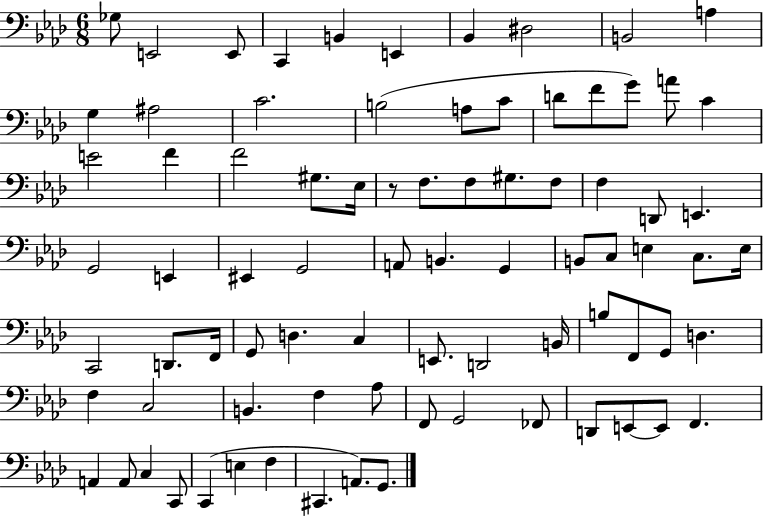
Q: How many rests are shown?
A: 1